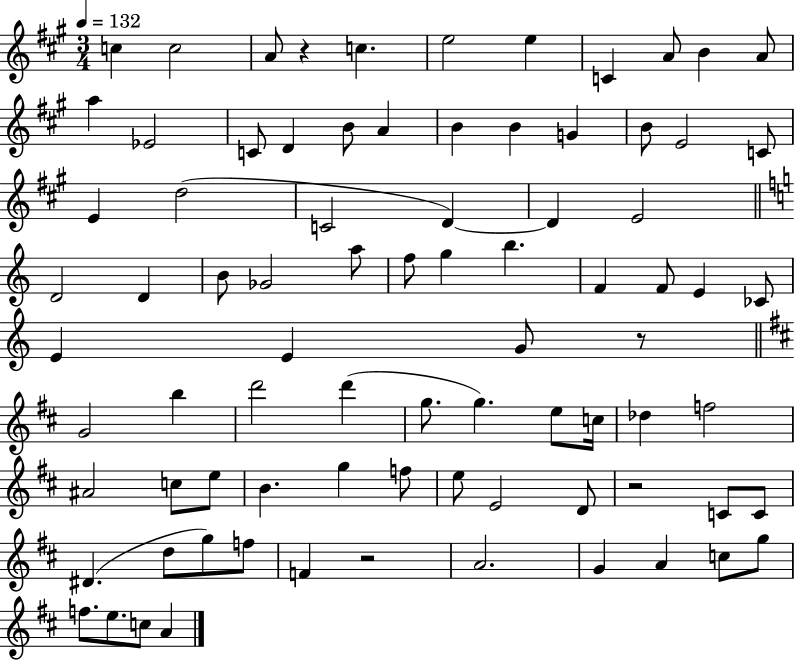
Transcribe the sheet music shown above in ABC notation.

X:1
T:
M:3/4
L:1/8
Q:1/4=132
K:A
=c2 =c4 | A z2 =c3 | e4 e2 | =C2 A B2 A |
a2 _E4 | =C D2 B A2 | B2 B2 =G2 | B E4 =C |
E2 (d4 | =C4 D2-) | D2 E4 ||
K:C
D4 D2 | B _G4 a | f g2 b3 | F2 F E2 _C |
E2 E2 G z ||
K:D
G4 b2 | d'4 (d'2 | g3/2 g3) e =c/2 | _d2 =f4 |
^A4 =c e | B3 g2 =f | e E4 D | z4 =C =C |
(^D3 =d g) =f | =F2 z4 | A6 | G2 A2 =c g |
=f3/2 e3/2 =c A2 |]